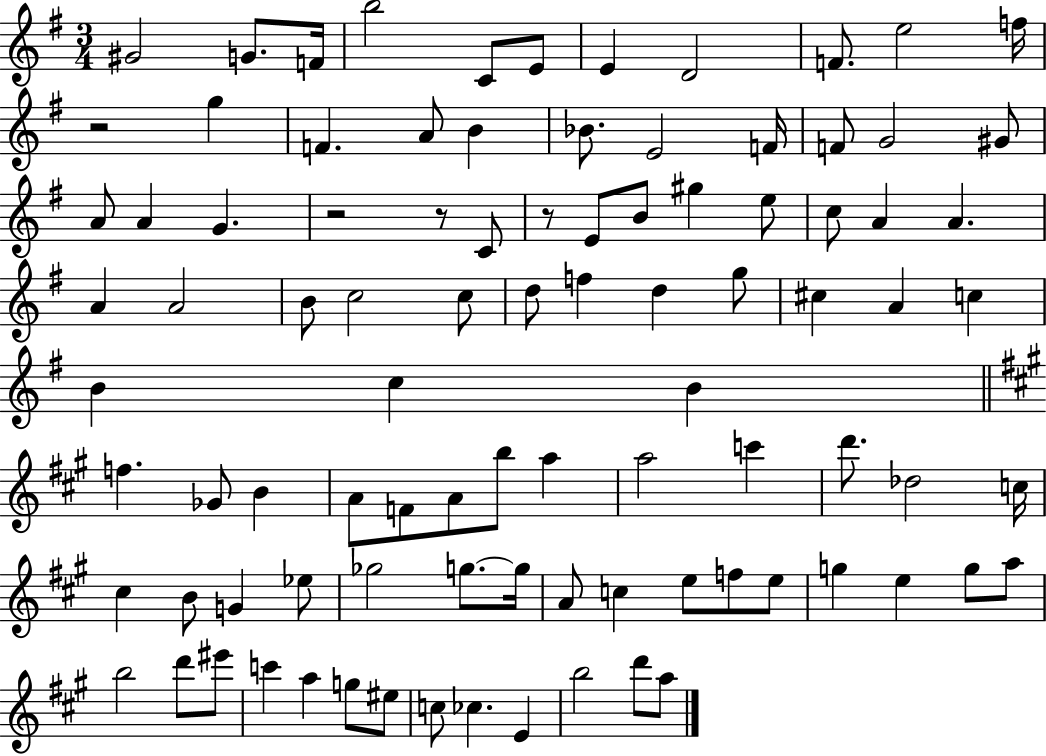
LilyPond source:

{
  \clef treble
  \numericTimeSignature
  \time 3/4
  \key g \major
  gis'2 g'8. f'16 | b''2 c'8 e'8 | e'4 d'2 | f'8. e''2 f''16 | \break r2 g''4 | f'4. a'8 b'4 | bes'8. e'2 f'16 | f'8 g'2 gis'8 | \break a'8 a'4 g'4. | r2 r8 c'8 | r8 e'8 b'8 gis''4 e''8 | c''8 a'4 a'4. | \break a'4 a'2 | b'8 c''2 c''8 | d''8 f''4 d''4 g''8 | cis''4 a'4 c''4 | \break b'4 c''4 b'4 | \bar "||" \break \key a \major f''4. ges'8 b'4 | a'8 f'8 a'8 b''8 a''4 | a''2 c'''4 | d'''8. des''2 c''16 | \break cis''4 b'8 g'4 ees''8 | ges''2 g''8.~ g''16 | a'8 c''4 e''8 f''8 e''8 | g''4 e''4 g''8 a''8 | \break b''2 d'''8 eis'''8 | c'''4 a''4 g''8 eis''8 | c''8 ces''4. e'4 | b''2 d'''8 a''8 | \break \bar "|."
}